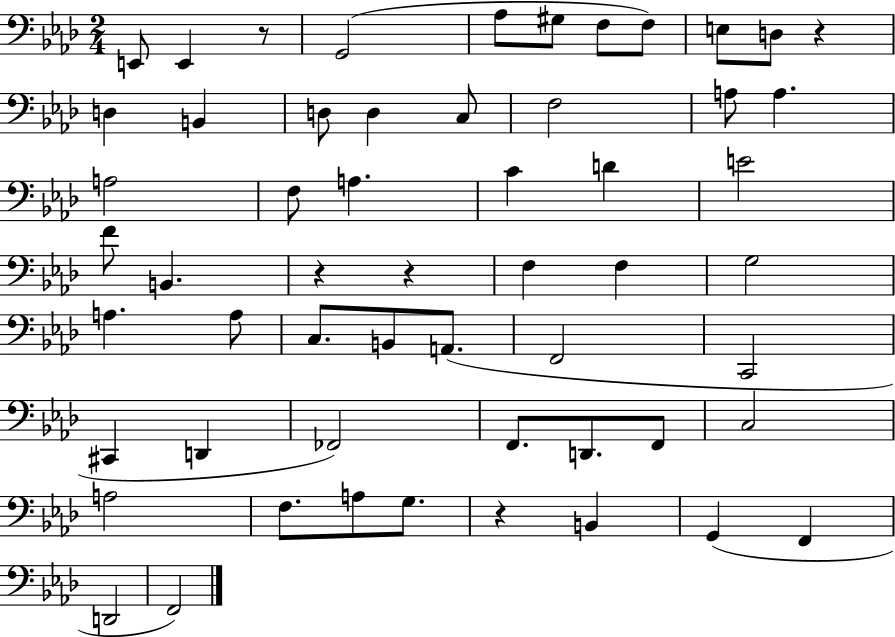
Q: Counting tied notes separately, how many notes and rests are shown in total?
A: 56